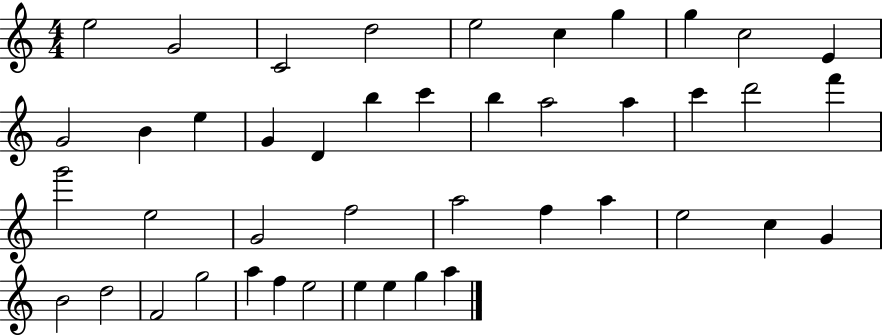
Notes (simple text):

E5/h G4/h C4/h D5/h E5/h C5/q G5/q G5/q C5/h E4/q G4/h B4/q E5/q G4/q D4/q B5/q C6/q B5/q A5/h A5/q C6/q D6/h F6/q G6/h E5/h G4/h F5/h A5/h F5/q A5/q E5/h C5/q G4/q B4/h D5/h F4/h G5/h A5/q F5/q E5/h E5/q E5/q G5/q A5/q